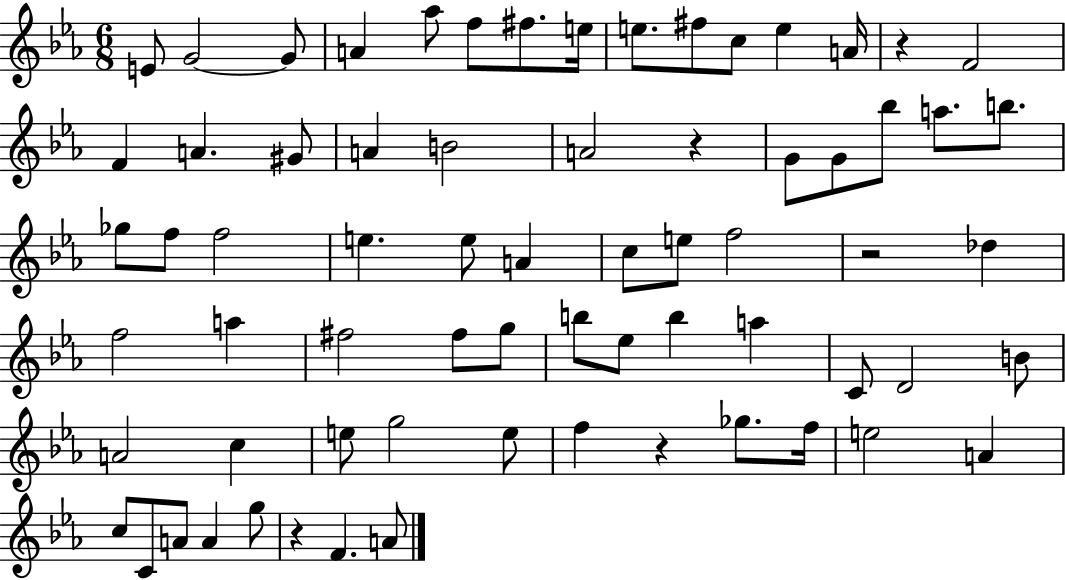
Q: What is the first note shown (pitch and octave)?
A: E4